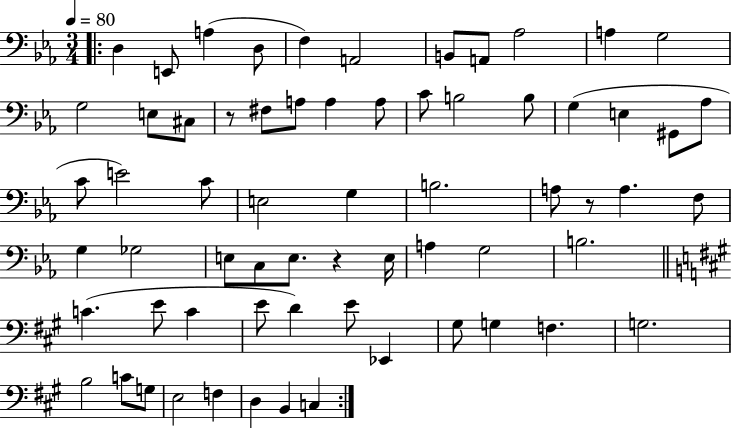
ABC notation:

X:1
T:
M:3/4
L:1/8
Q:1/4=80
K:Eb clef=bass
|: D,2 =E,, (=A,2 D, | F,2) =A,,4 | =B,, =A,, _A,4 | =A,2 G,4 |
G,4 =E, ^C, | z ^F, =A, =A,2 =A, | C =B,4 =B, | (G,2 =E,2 ^G,, A, |
C =E4) C | =E,4 G,2 | =B,6 | =A, z =A,3 F, |
G,2 _G,4 | =E, C, =E,3/2 z2 =E,/2 | =A,2 G,4 | =B,6 ||
K:A clef=bass
(=C3 E =C2 | E D2) E _E,,2 | G, =G,2 =F,3 | =G,6 |
B,4 =C =G, | E,4 =F,2 | D,2 B,,2 =C,2 :|